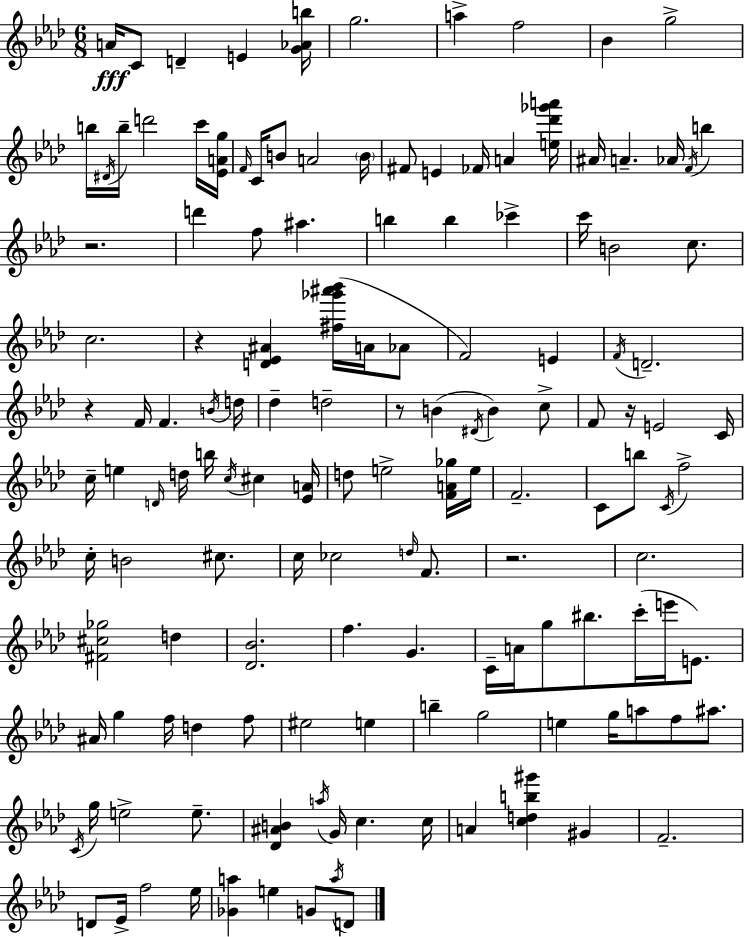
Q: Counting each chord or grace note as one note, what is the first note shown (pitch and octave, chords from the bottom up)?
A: A4